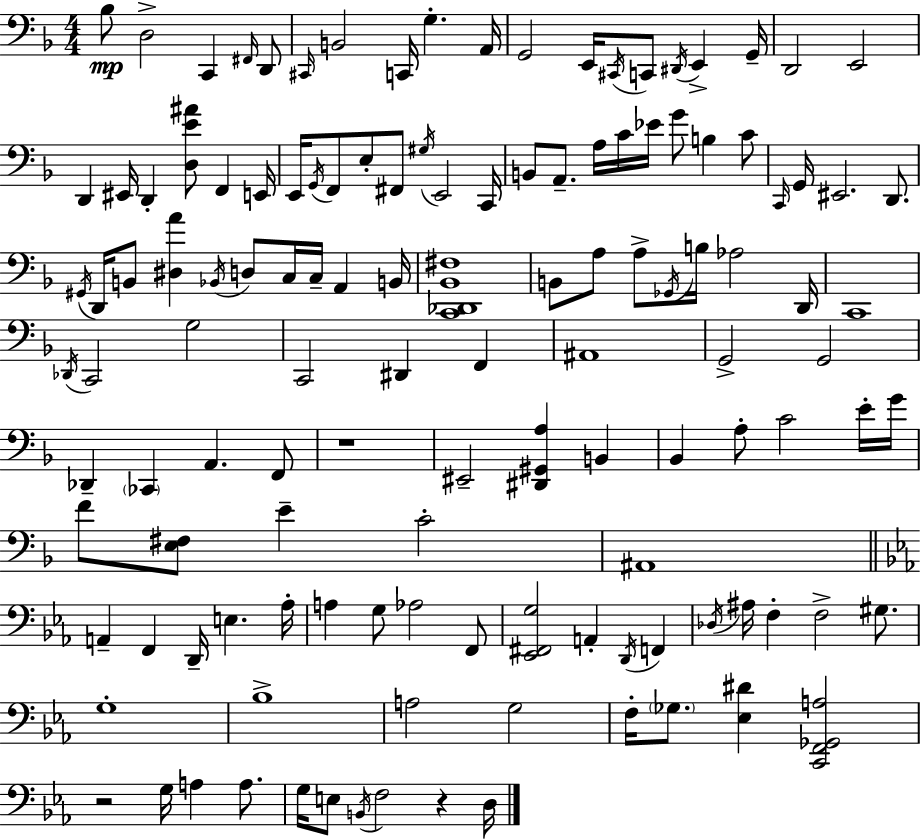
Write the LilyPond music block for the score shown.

{
  \clef bass
  \numericTimeSignature
  \time 4/4
  \key d \minor
  bes8\mp d2-> c,4 \grace { fis,16 } d,8 | \grace { cis,16 } b,2 c,16 g4.-. a,16 | g,2 e,16 \acciaccatura { cis,16 } c,8 \acciaccatura { dis,16 } e,4-> g,16-- | d,2 e,2 | \break d,4 eis,16 d,4-. <d e' ais'>8 f,4 e,16 | e,16 \acciaccatura { g,16 } f,8 e8-. fis,8 \acciaccatura { gis16 } e,2 c,16 | b,8 a,8.-- a16 c'16 ees'16 g'8 b4 c'8 | \grace { c,16 } g,16 eis,2. d,8. | \break \acciaccatura { gis,16 } d,16 b,8 <dis a'>4 \acciaccatura { bes,16 } d8 c16 c16-- a,4 b,16 | <c, des, bes, fis>1 | b,8 a8 a8-> \acciaccatura { ges,16 } b16 aes2 d,16 | c,1 | \break \acciaccatura { des,16 } c,2 g2 | c,2 dis,4 f,4 | ais,1 | g,2-> g,2 | \break des,4-- \parenthesize ces,4 a,4. f,8 | r1 | eis,2-- <dis, gis, a>4 b,4 | bes,4 a8-. c'2 e'16-. g'16 | \break f'8 <e fis>8 e'4-- c'2-. | ais,1 | \bar "||" \break \key ees \major a,4-- f,4 d,16-- e4. aes16-. | a4 g8 aes2 f,8 | <ees, fis, g>2 a,4-. \acciaccatura { d,16 } f,4 | \acciaccatura { des16 } ais16 f4-. f2-> gis8. | \break g1-. | bes1-> | a2 g2 | f16-. \parenthesize ges8. <ees dis'>4 <c, f, ges, a>2 | \break r2 g16 a4 a8. | g16 e8 \acciaccatura { b,16 } f2 r4 d16 | \bar "|."
}